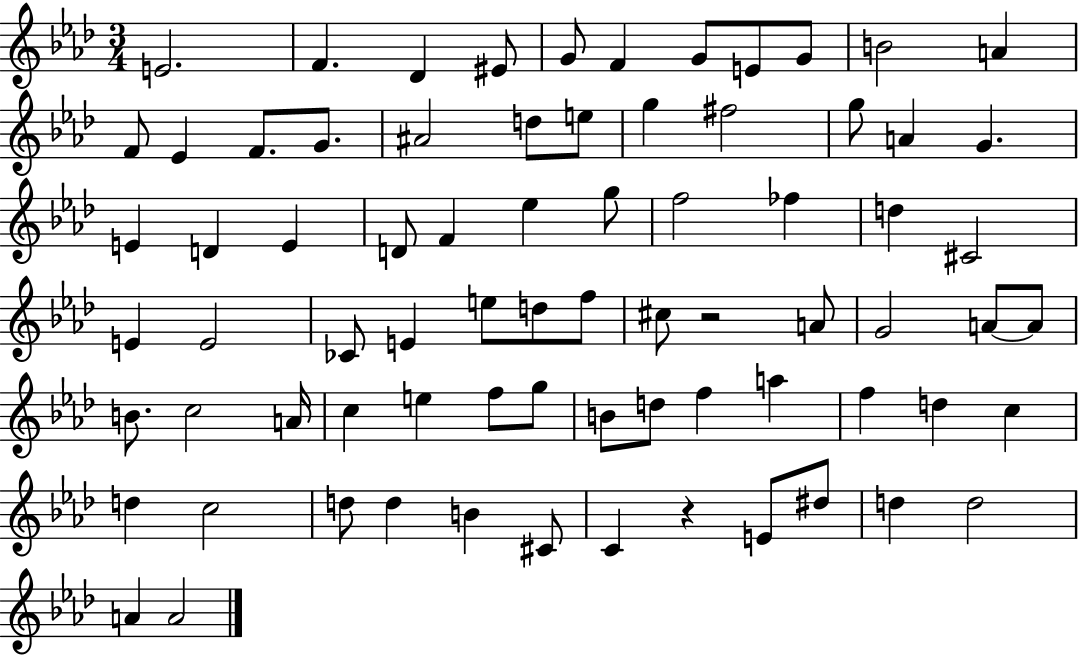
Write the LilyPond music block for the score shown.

{
  \clef treble
  \numericTimeSignature
  \time 3/4
  \key aes \major
  e'2. | f'4. des'4 eis'8 | g'8 f'4 g'8 e'8 g'8 | b'2 a'4 | \break f'8 ees'4 f'8. g'8. | ais'2 d''8 e''8 | g''4 fis''2 | g''8 a'4 g'4. | \break e'4 d'4 e'4 | d'8 f'4 ees''4 g''8 | f''2 fes''4 | d''4 cis'2 | \break e'4 e'2 | ces'8 e'4 e''8 d''8 f''8 | cis''8 r2 a'8 | g'2 a'8~ a'8 | \break b'8. c''2 a'16 | c''4 e''4 f''8 g''8 | b'8 d''8 f''4 a''4 | f''4 d''4 c''4 | \break d''4 c''2 | d''8 d''4 b'4 cis'8 | c'4 r4 e'8 dis''8 | d''4 d''2 | \break a'4 a'2 | \bar "|."
}